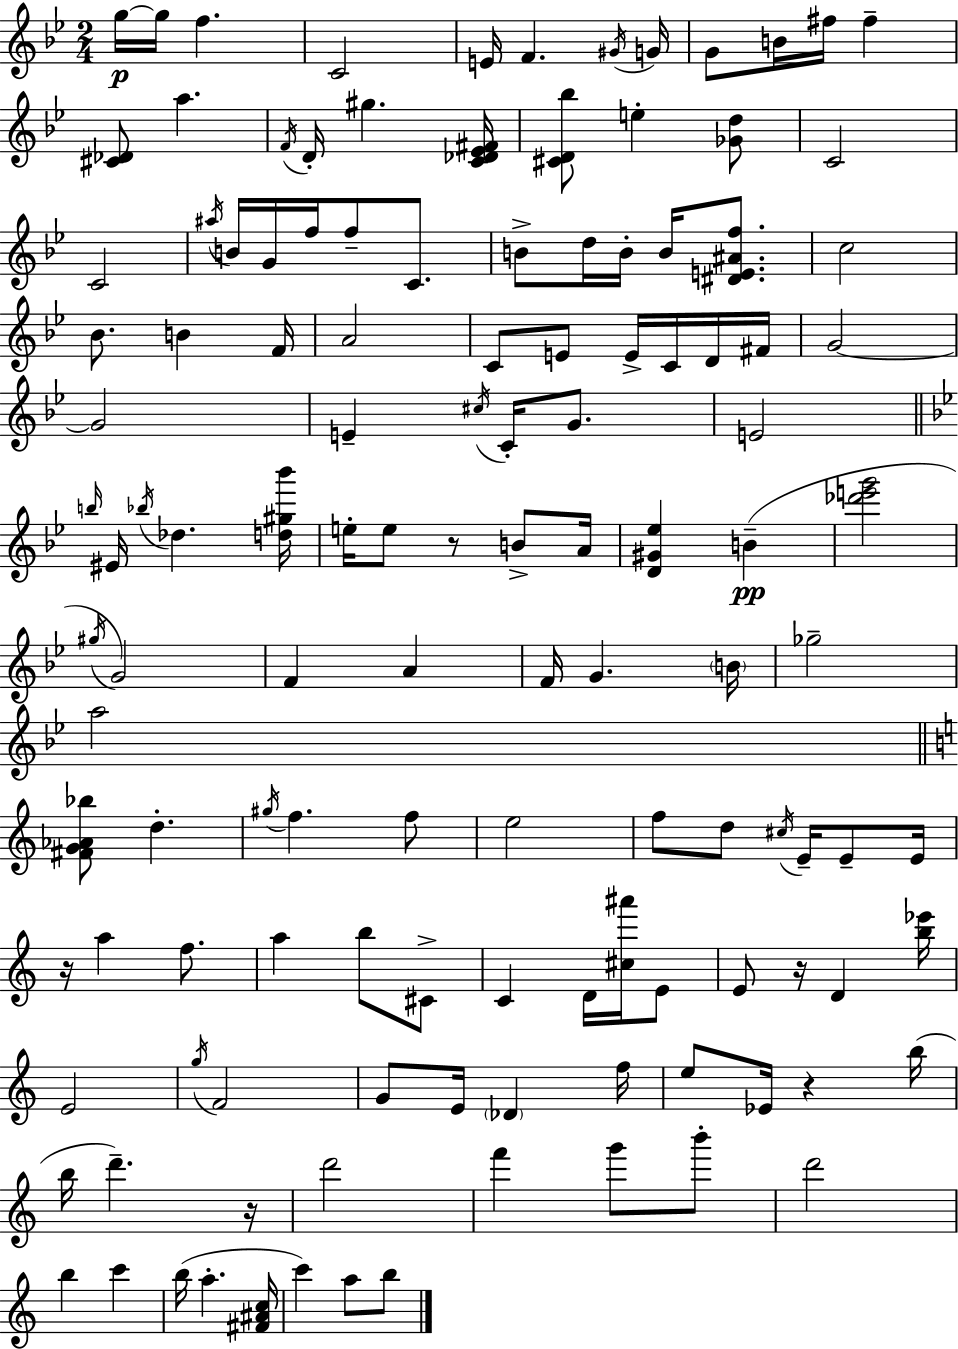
G5/s G5/s F5/q. C4/h E4/s F4/q. {G#4/s} G4/s G4/e B4/s F#5/s F#5/q [C#4,Db4]/e A5/q. {F4/s} D4/s G#5/q. [C4,Db4,Eb4,F#4]/s [C#4,D4,Bb5]/e E5/q [Gb4,D5]/e C4/h C4/h {A#5/s} B4/s G4/s F5/s F5/e C4/e. B4/e D5/s B4/s B4/s [D#4,E4,A#4,F5]/e. C5/h Bb4/e. B4/q F4/s A4/h C4/e E4/e E4/s C4/s D4/s F#4/s G4/h G4/h E4/q {C#5/s} C4/s G4/e. E4/h {B5/s} E#4/s {Bb5/s} Db5/q. [D5,G#5,Bb6]/s E5/s E5/e R/e B4/e A4/s [D4,G#4,Eb5]/q B4/q [Db6,E6,G6]/h {G#5/s} G4/h F4/q A4/q F4/s G4/q. B4/s Gb5/h A5/h [F#4,G4,Ab4,Bb5]/e D5/q. {G#5/s} F5/q. F5/e E5/h F5/e D5/e {C#5/s} E4/s E4/e E4/s R/s A5/q F5/e. A5/q B5/e C#4/e C4/q D4/s [C#5,A#6]/s E4/e E4/e R/s D4/q [B5,Eb6]/s E4/h {G5/s} F4/h G4/e E4/s Db4/q F5/s E5/e Eb4/s R/q B5/s B5/s D6/q. R/s D6/h F6/q G6/e B6/e D6/h B5/q C6/q B5/s A5/q. [F#4,A#4,C5]/s C6/q A5/e B5/e